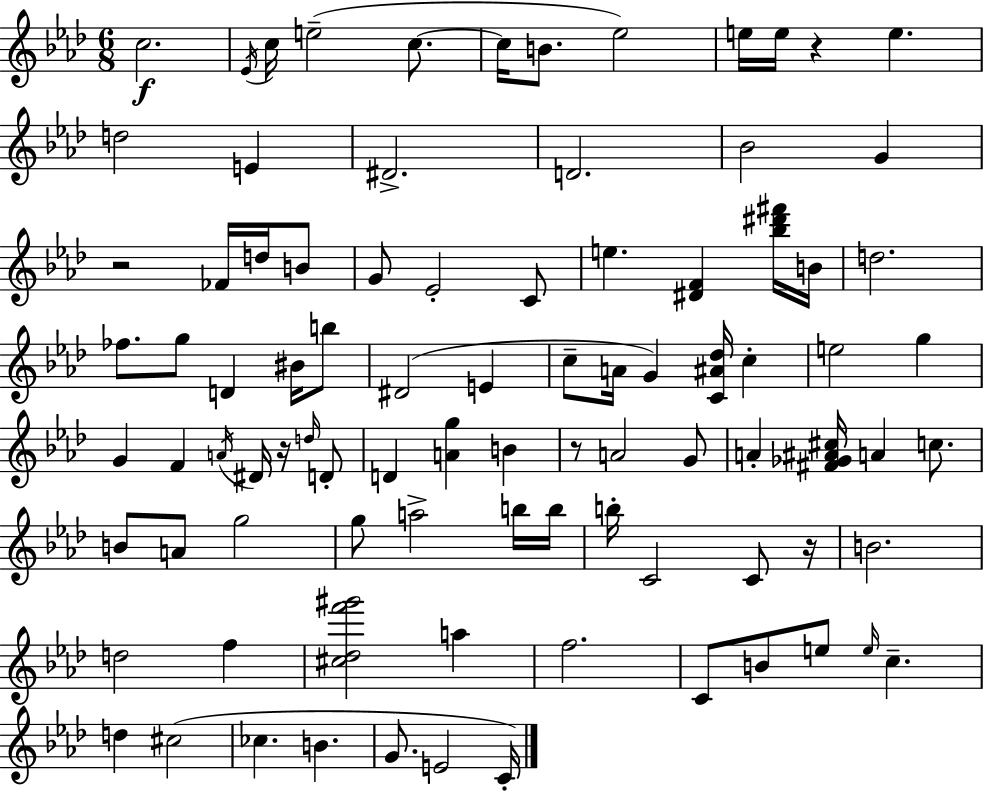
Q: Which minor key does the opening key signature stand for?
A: F minor